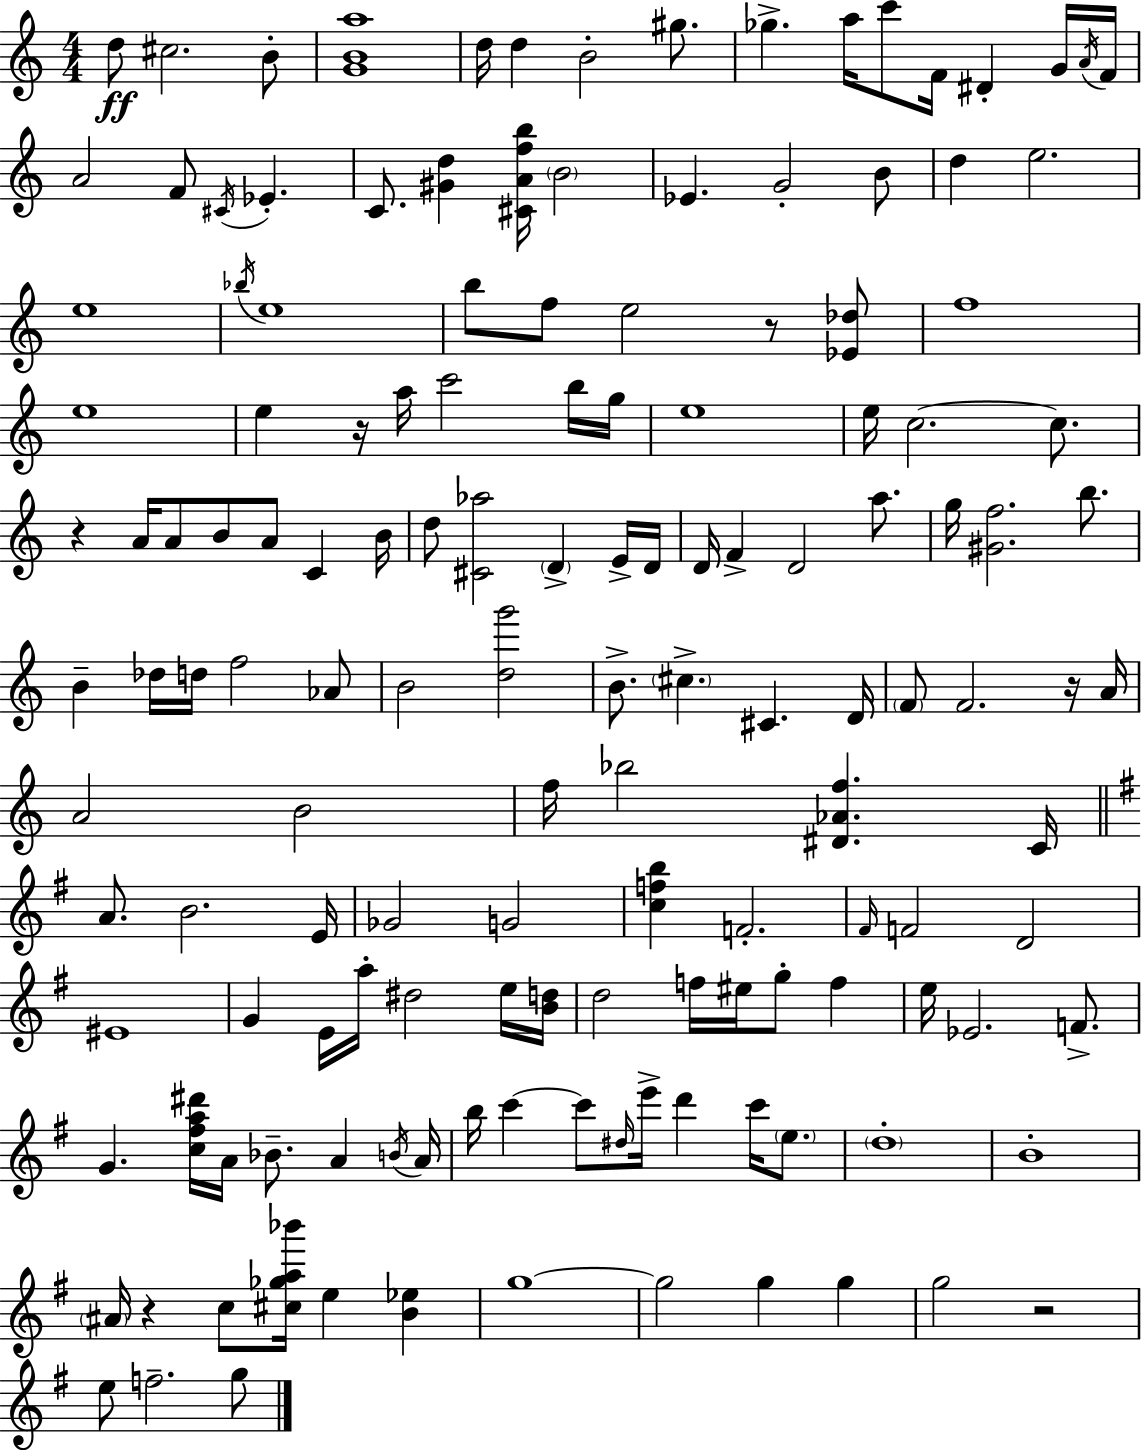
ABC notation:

X:1
T:
M:4/4
L:1/8
K:Am
!ff!d ^c6 .B | [GBa]8 | d/2 d2 .B4 ^g3/2 | !accent!_g3 a/2 c' F/2 .^D2 =G/2 {/A/2} F/2 |
A4 F {/^C/2} ._E3 | C3/2 [^Gd]2 [^CAfb]/2 B4 | _E3 .G4 B | d2 e6 |
e8 | {/_b/2} e8 | b f e4 z [_E_d] | f8 |
e8 | e2 z/2 a/2 c'4 b/2 g/2 | e8 | e/2 c6- c3/2 |
z2 A/2 A B A C2 B/2 | d [^C_a]4 !accent!D2 !accent!E/2 D/2 | D/2 !accent!F2 D4 a3/2 | g/2 [^Gf]6 b3/2 |
!tenuto!B2 _d/2 =d/2 f4 _A | B4 [dg']4 | !accent!B3/2 !accent!^c3 ^C3 D/2 | F F6 z/2 A/2 |
A4 B4 | f/2 _b4 [^D_Af]3 C/2 ||
K:Em
A3/2 B6 E/2 | _G4 =G4 | [c=fb]2 .=F6 | {F/2} =F4 D4 |
^E8 | G2 E/2 .a/2 ^d4 e/2 [B=d]/2 | d4 =f/2 ^e/2 .g =f2 | e/2 _E6 !accent!=F3/2 |
G3 [cfa^d']/2 A/2 !tenuto!_B3/2 A2 {/=B/2} A/2 | b/2 c'2- c' {^d/2} !accent!e'/2 =d'2 c'/2 e3/2 | .d8 | .B8 |
^A/2 z2 c [^c_g=a_b']/2 e2 [=B_e]2 | g8- | g4 g2 g2 | g4 z4 |
e !tenuto!=f6 g |]